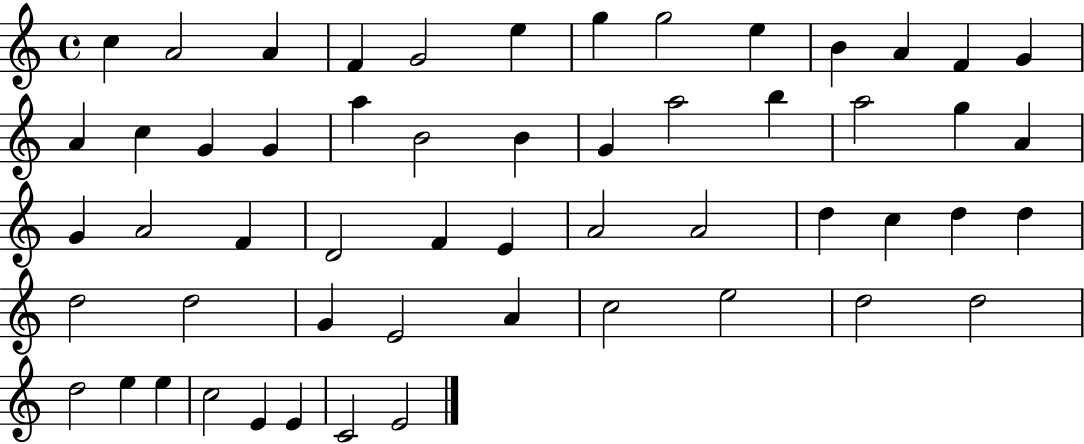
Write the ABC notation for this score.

X:1
T:
M:C
L:1/8
K:C
c2 A4 A2 | F2 G4 e2 | g2 g4 e2 | B2 A2 F2 G2 |
A2 c2 G2 G2 | a2 B4 B2 | G2 a4 b2 | a4 g2 A2 |
G2 A4 F2 | D4 F2 E2 | A4 A4 | d2 c2 d2 d2 |
d4 d4 | G2 E4 A2 | c4 e4 | d4 d4 |
d4 e2 e2 | c4 E2 E2 | C4 E4 |]